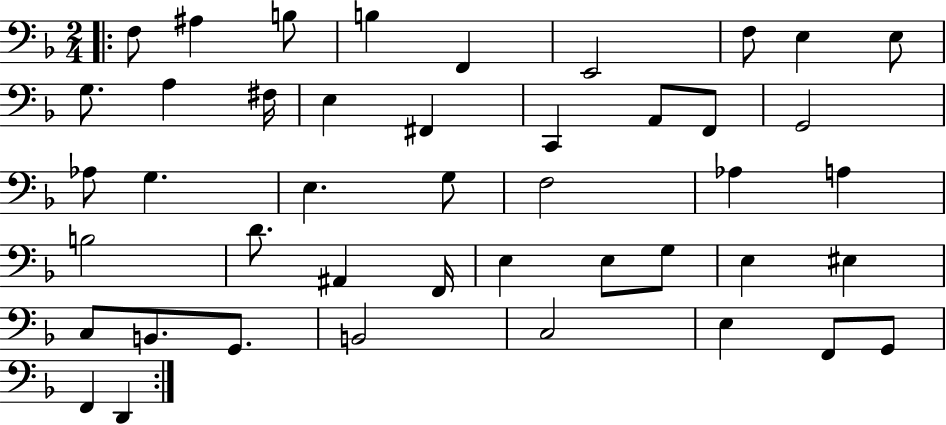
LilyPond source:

{
  \clef bass
  \numericTimeSignature
  \time 2/4
  \key f \major
  \repeat volta 2 { \bar ".|:" f8 ais4 b8 | b4 f,4 | e,2 | f8 e4 e8 | \break g8. a4 fis16 | e4 fis,4 | c,4 a,8 f,8 | g,2 | \break aes8 g4. | e4. g8 | f2 | aes4 a4 | \break b2 | d'8. ais,4 f,16 | e4 e8 g8 | e4 eis4 | \break c8 b,8. g,8. | b,2 | c2 | e4 f,8 g,8 | \break f,4 d,4 | }
}